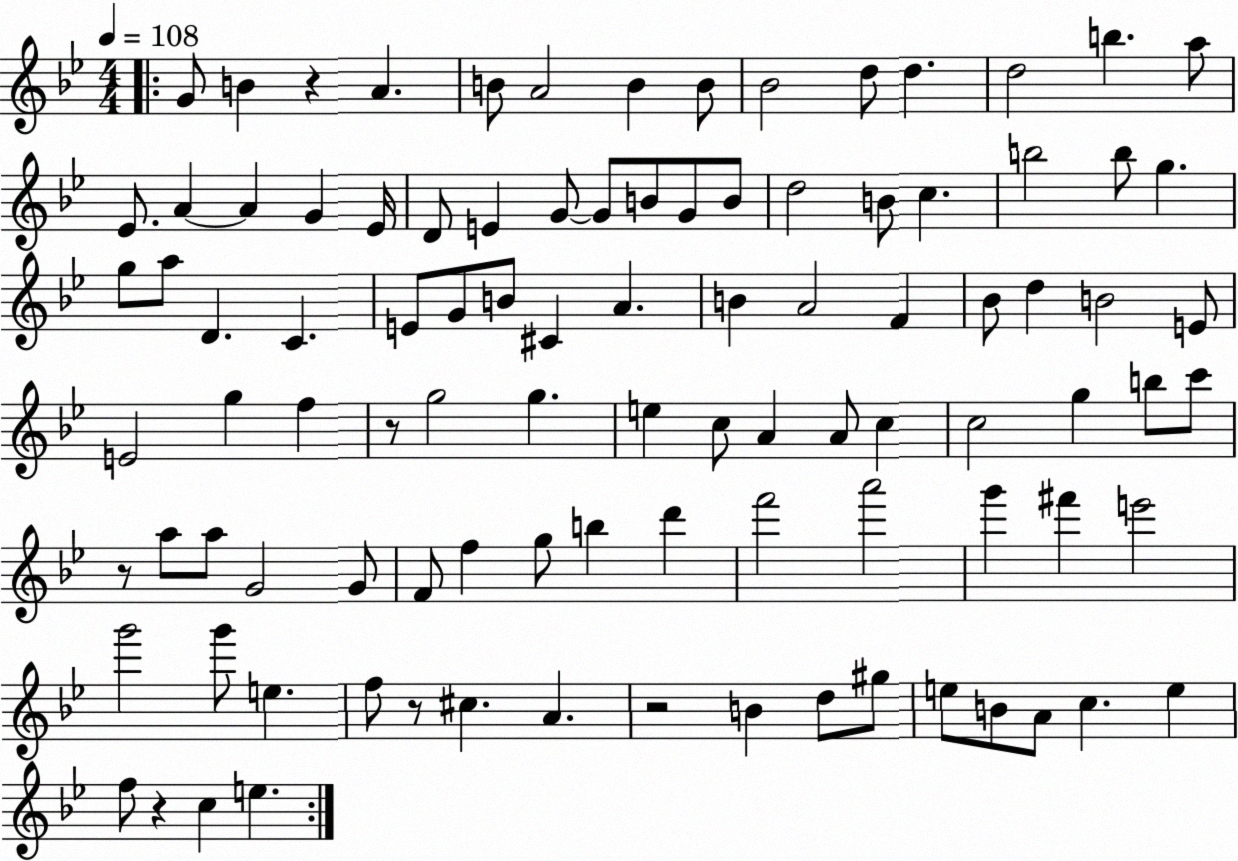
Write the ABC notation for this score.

X:1
T:
M:4/4
L:1/8
Q:1/4=108
K:Bb
|: G =B2 z2 A3 | =B A4 =B2 =B | B4 d d3 | d4 =b3 a |
E3/2 A2- A2 G2 E/2 | D =E2 G- G =B G =B | d4 =B c3 | =b4 =b g3 |
g a D3 C3 | =E G =B ^C2 A3 | =B2 A4 F2 | B d2 =B4 =E |
=E4 g2 f2 | z g4 g3 | =e2 c A2 A c2 | c4 g2 =b c' |
z a a G4 G | F f2 g =b2 d'2 | f'4 a'4 | g'2 ^f'2 =e'4 |
g'4 g' =e3 | f z ^c3 A3 | z4 =B2 d ^g | =e =B A c3 =e2 |
f z2 c2 =e3 :|